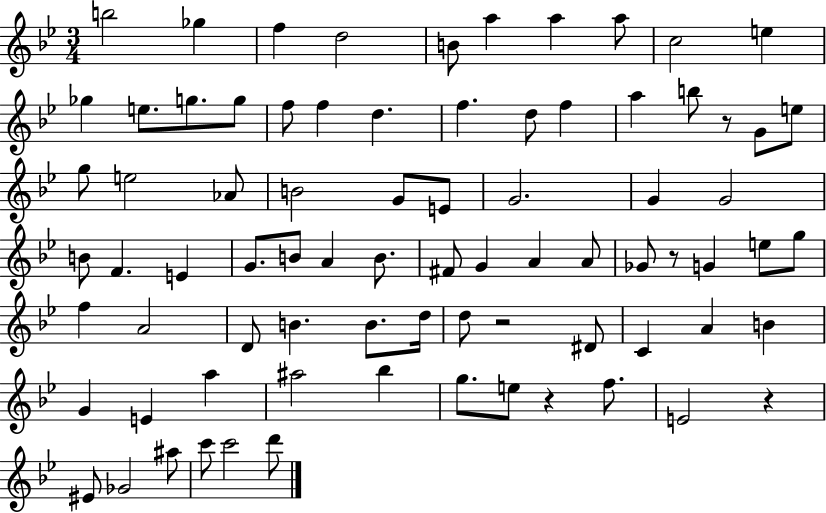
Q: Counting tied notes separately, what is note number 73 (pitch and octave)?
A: C6